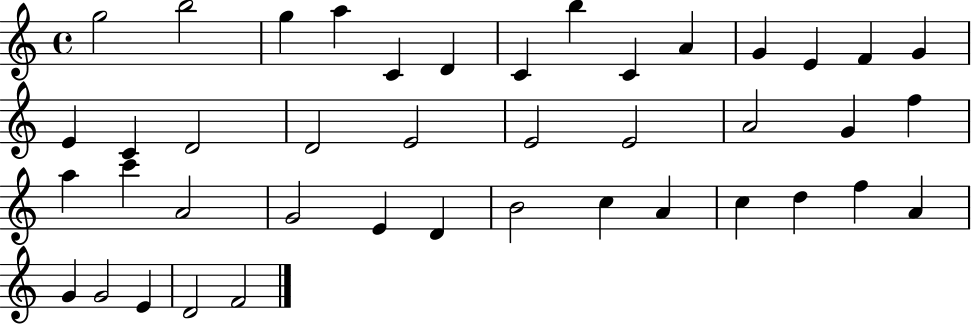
G5/h B5/h G5/q A5/q C4/q D4/q C4/q B5/q C4/q A4/q G4/q E4/q F4/q G4/q E4/q C4/q D4/h D4/h E4/h E4/h E4/h A4/h G4/q F5/q A5/q C6/q A4/h G4/h E4/q D4/q B4/h C5/q A4/q C5/q D5/q F5/q A4/q G4/q G4/h E4/q D4/h F4/h